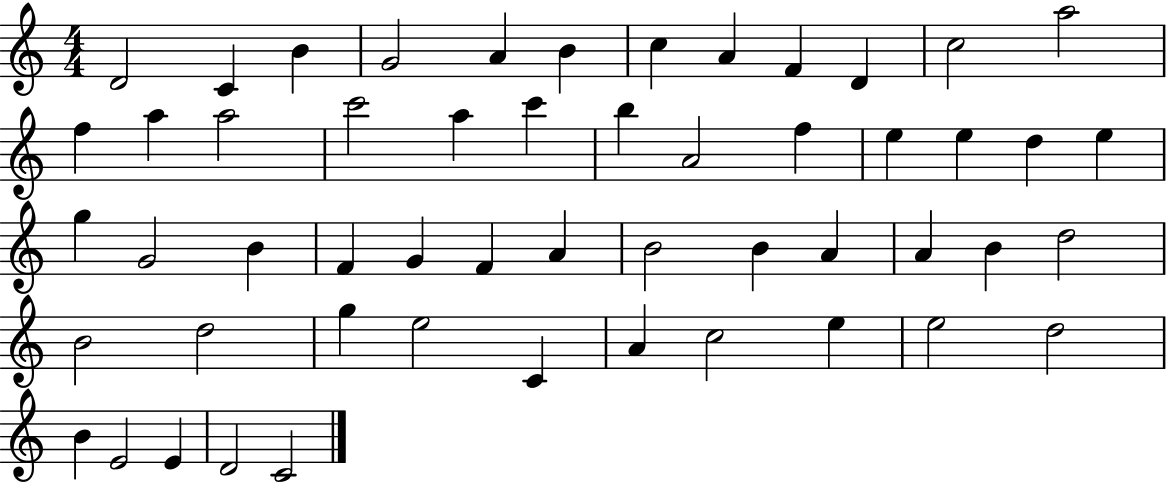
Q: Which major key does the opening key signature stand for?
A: C major